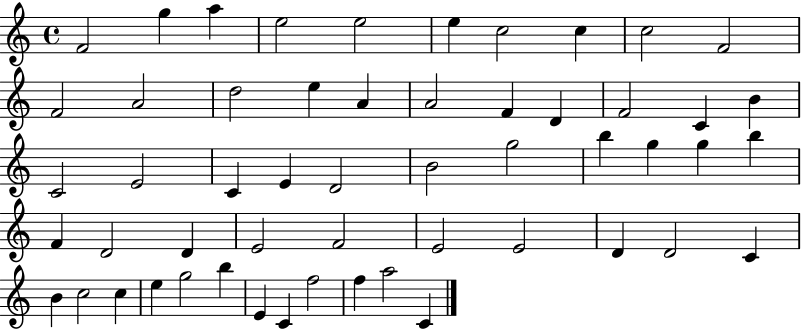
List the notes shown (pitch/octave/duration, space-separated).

F4/h G5/q A5/q E5/h E5/h E5/q C5/h C5/q C5/h F4/h F4/h A4/h D5/h E5/q A4/q A4/h F4/q D4/q F4/h C4/q B4/q C4/h E4/h C4/q E4/q D4/h B4/h G5/h B5/q G5/q G5/q B5/q F4/q D4/h D4/q E4/h F4/h E4/h E4/h D4/q D4/h C4/q B4/q C5/h C5/q E5/q G5/h B5/q E4/q C4/q F5/h F5/q A5/h C4/q